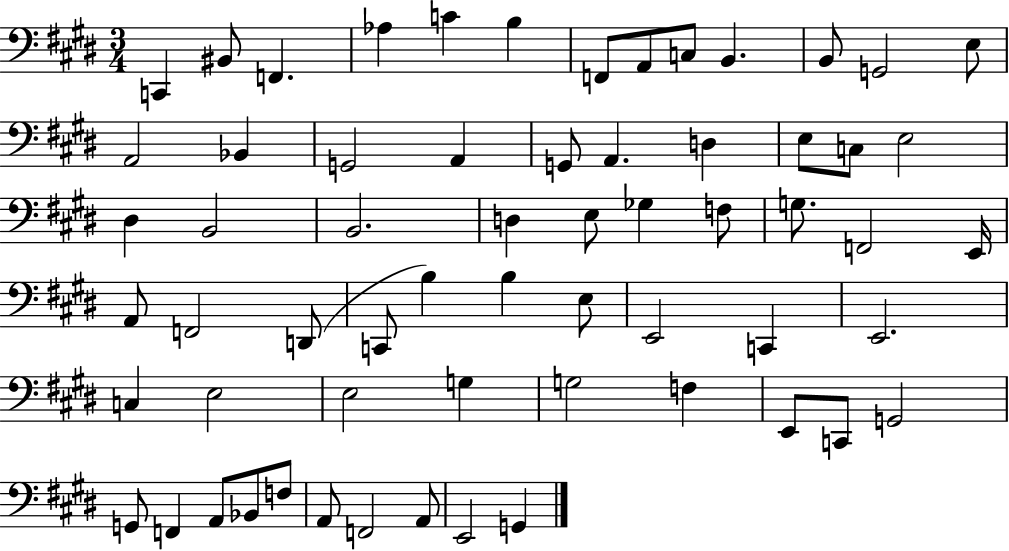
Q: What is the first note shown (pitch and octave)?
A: C2